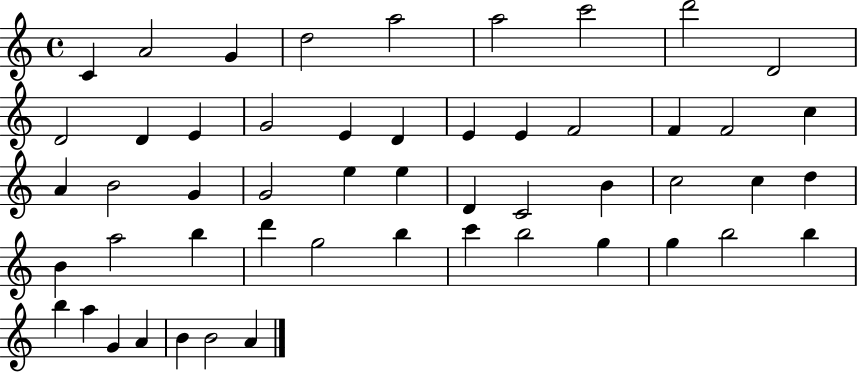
{
  \clef treble
  \time 4/4
  \defaultTimeSignature
  \key c \major
  c'4 a'2 g'4 | d''2 a''2 | a''2 c'''2 | d'''2 d'2 | \break d'2 d'4 e'4 | g'2 e'4 d'4 | e'4 e'4 f'2 | f'4 f'2 c''4 | \break a'4 b'2 g'4 | g'2 e''4 e''4 | d'4 c'2 b'4 | c''2 c''4 d''4 | \break b'4 a''2 b''4 | d'''4 g''2 b''4 | c'''4 b''2 g''4 | g''4 b''2 b''4 | \break b''4 a''4 g'4 a'4 | b'4 b'2 a'4 | \bar "|."
}